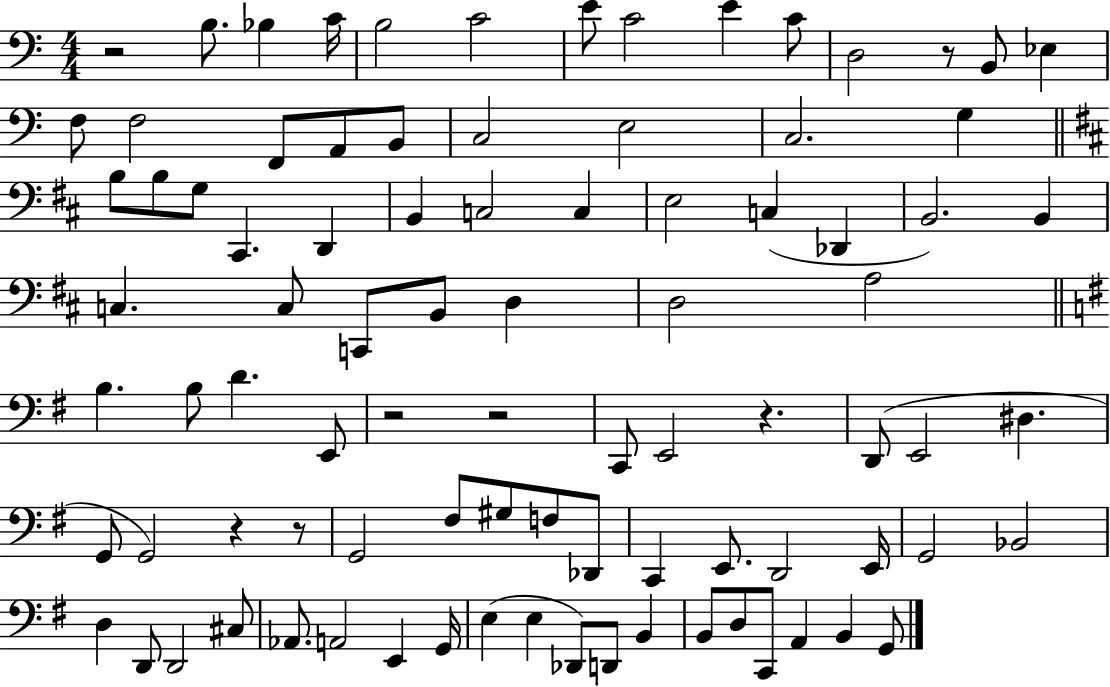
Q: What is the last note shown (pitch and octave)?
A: G2